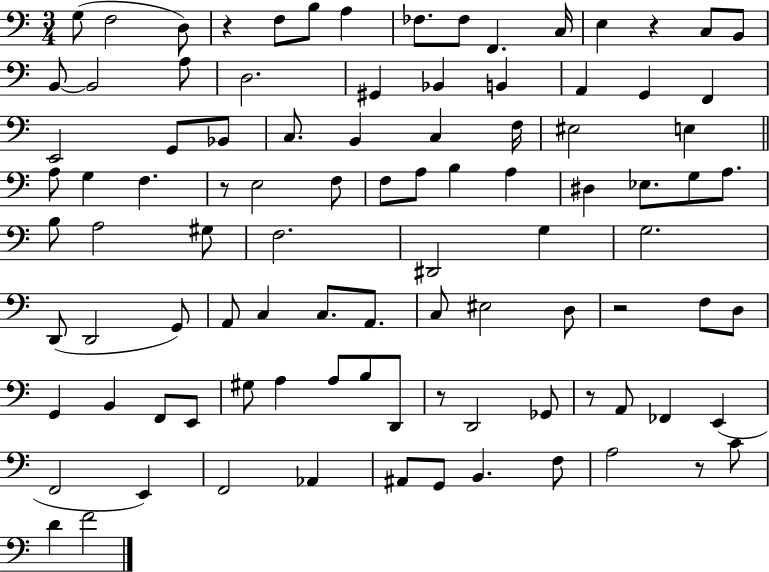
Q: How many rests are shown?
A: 7